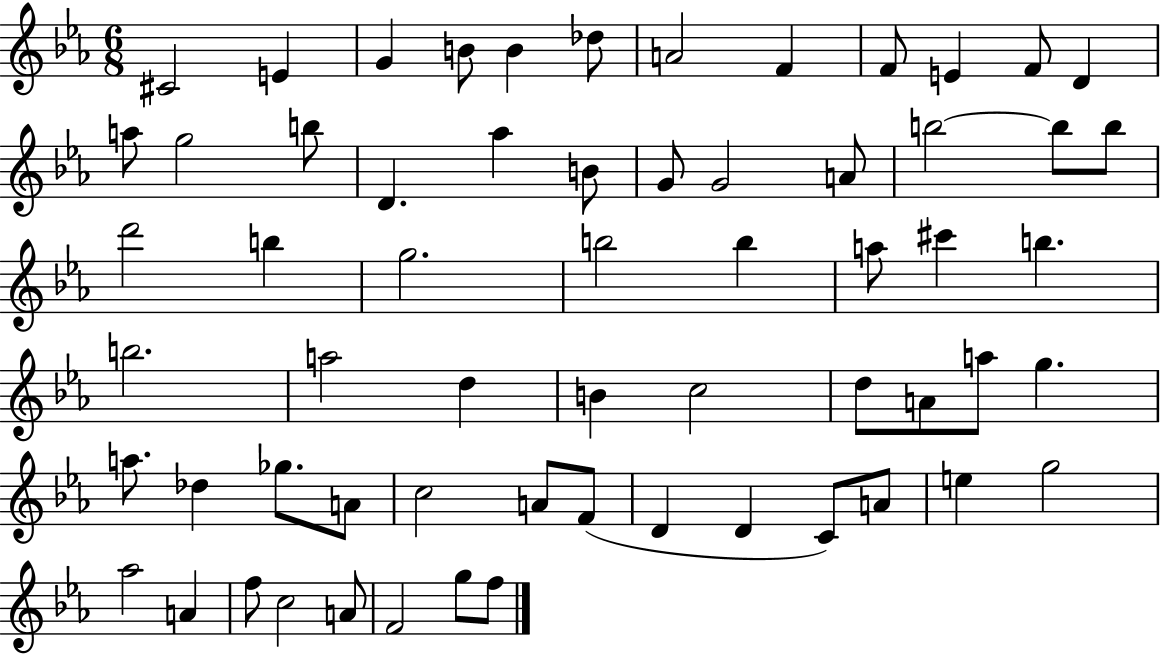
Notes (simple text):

C#4/h E4/q G4/q B4/e B4/q Db5/e A4/h F4/q F4/e E4/q F4/e D4/q A5/e G5/h B5/e D4/q. Ab5/q B4/e G4/e G4/h A4/e B5/h B5/e B5/e D6/h B5/q G5/h. B5/h B5/q A5/e C#6/q B5/q. B5/h. A5/h D5/q B4/q C5/h D5/e A4/e A5/e G5/q. A5/e. Db5/q Gb5/e. A4/e C5/h A4/e F4/e D4/q D4/q C4/e A4/e E5/q G5/h Ab5/h A4/q F5/e C5/h A4/e F4/h G5/e F5/e